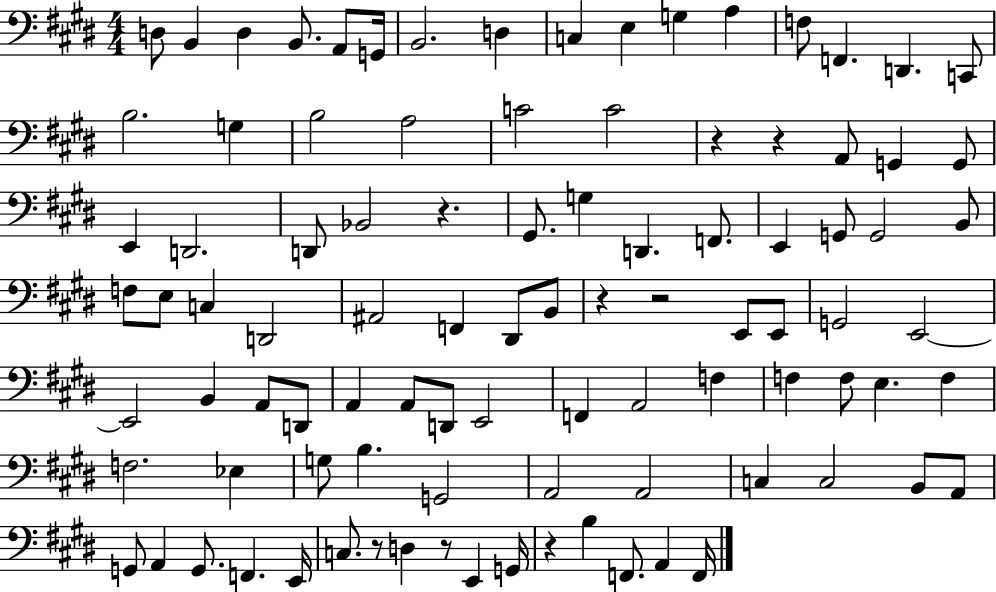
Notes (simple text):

D3/e B2/q D3/q B2/e. A2/e G2/s B2/h. D3/q C3/q E3/q G3/q A3/q F3/e F2/q. D2/q. C2/e B3/h. G3/q B3/h A3/h C4/h C4/h R/q R/q A2/e G2/q G2/e E2/q D2/h. D2/e Bb2/h R/q. G#2/e. G3/q D2/q. F2/e. E2/q G2/e G2/h B2/e F3/e E3/e C3/q D2/h A#2/h F2/q D#2/e B2/e R/q R/h E2/e E2/e G2/h E2/h E2/h B2/q A2/e D2/e A2/q A2/e D2/e E2/h F2/q A2/h F3/q F3/q F3/e E3/q. F3/q F3/h. Eb3/q G3/e B3/q. G2/h A2/h A2/h C3/q C3/h B2/e A2/e G2/e A2/q G2/e. F2/q. E2/s C3/e. R/e D3/q R/e E2/q G2/s R/q B3/q F2/e. A2/q F2/s